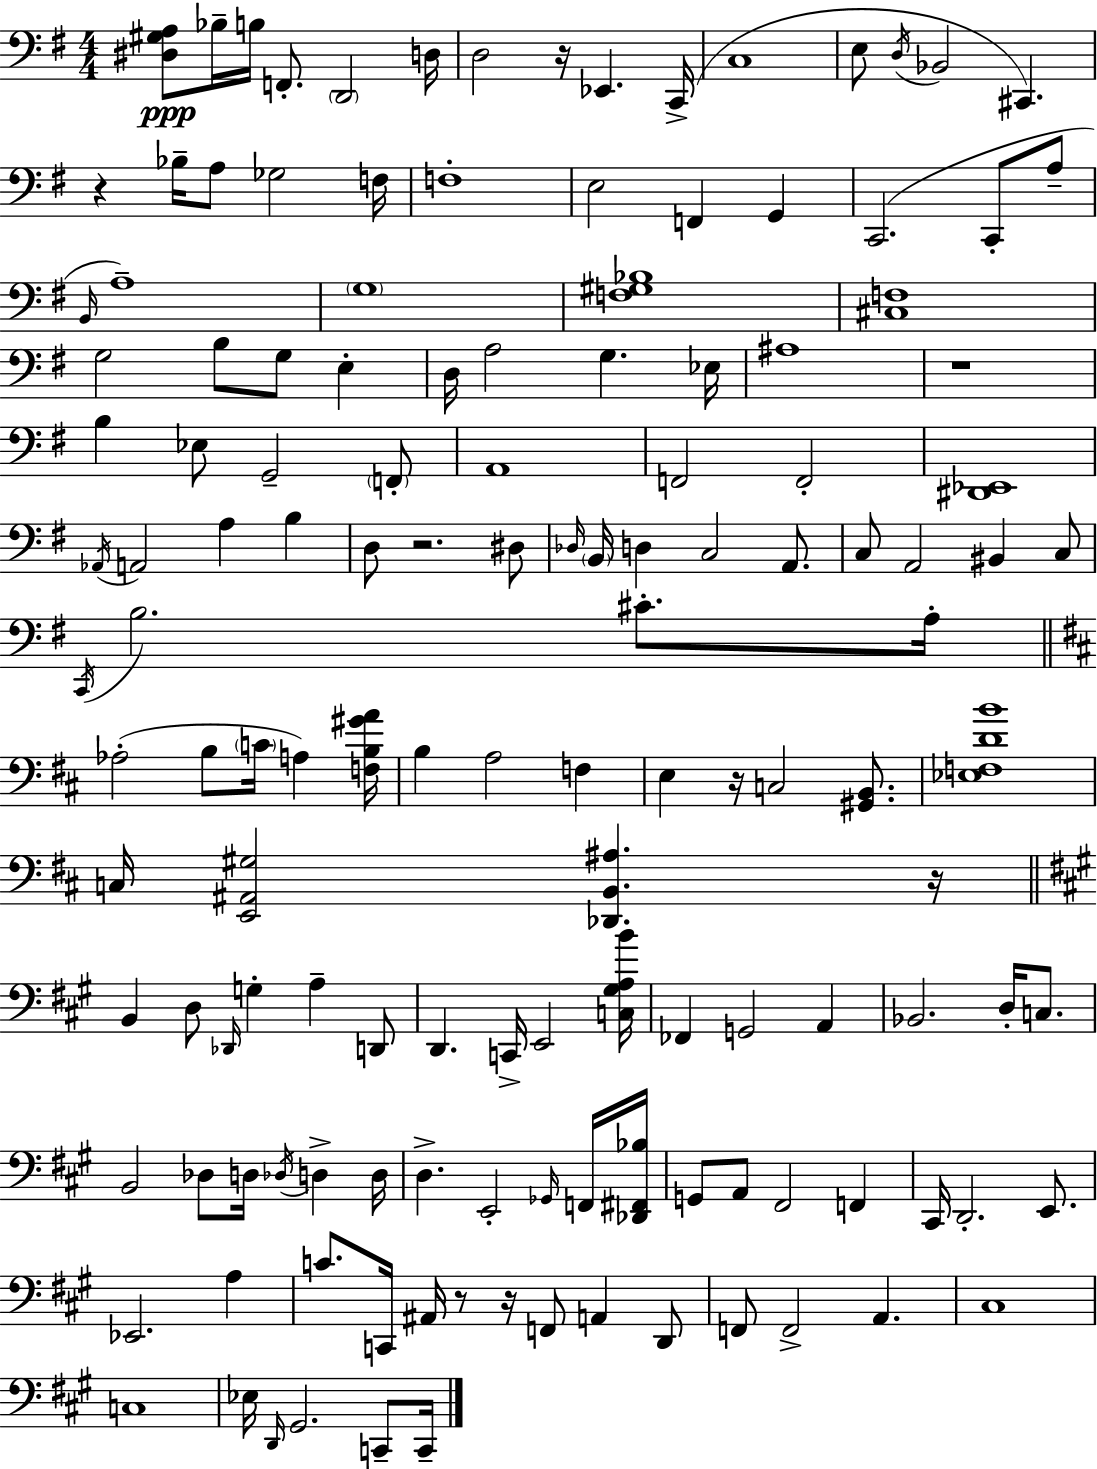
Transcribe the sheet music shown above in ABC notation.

X:1
T:
M:4/4
L:1/8
K:Em clef=bass
!ppp![^D,^G,A,] !tenuto!_B,/2 =B,/2 .=F,,3/2 =D,,4 =D,/2 | D,4 z/2 _E,,3 (!accent!C,,/2 | C,8 | E, {/D,/2} _B,,4 ^C,,3) |
z2 !tenuto!_B,/2 A, _G,4 =F,/2 | .=F,8 | E,4 =F,,2 G,,2 | (C,,6 .C,, !tenuto!A, |
{B,,/2} !tenuto!A,8) | G,8 | [=F,^G,_B,]8 | [^C,=F,]8 |
G,4 B, G, .E,2 | D,/2 A,4 G,3 _E,/2 | ^A,8 | z8 |
B,2 _E, !tenuto!G,,4 .=F,, | A,,8 | =F,,4 .=F,,4 | [^D,,_E,,]8 |
{/_A,,/2} =A,,4 =A,2 B,2 | D, z6 ^D, | {_D,/2} B,,/2 =D,2 C,4 A,,3/2 | C, A,,4 ^B,,2 C, |
{/C,,/2} B,6 .^C3/2 .A,/2 ||
K:Bm clef=bass
(._A,4 B, =C/2 =A,2) [=F,B,^G=A]/2 | B,2 A,4 =F,2 | E,2 z/2 =C,4 [^G,,B,,]3/2 | [_E,=F,DB]8 |
=C,/2 [E,,^A,,^G,]4 [_D,,B,,^A,]3 z/2 ||
K:A clef=bass
B,,2 D, {_D,,/2} .=G,2 !tenuto!A,2 =D,, | D,,3 !accent!=C,,/2 E,,4 [=C,G,A,B]/2 | _F,,2 =G,,4 A,,2 | _B,,6 .D,/2 =C,3/2 |
B,,4 _D, =D,/2 {/_D,/2} !accent!=D,2 =D,/2 | !accent!D,3 .E,,4 {_G,,/2} =F,,/2 [_D,,^F,,_B,]/2 | =G,, A,, F,,4 =F,,2 | C,,/2 .D,,6 E,,3/2 |
_E,,6 A,2 | =C3/2 =C,,/2 ^A,,/2 z z/2 =F,, =A,,2 D,, | =F,, !accent!=F,,4 A,,3 | C,8 |
=C,8 | _E,/2 {D,,/2} G,,6 !tenuto!=C,, !tenuto!=C,,/2 |]